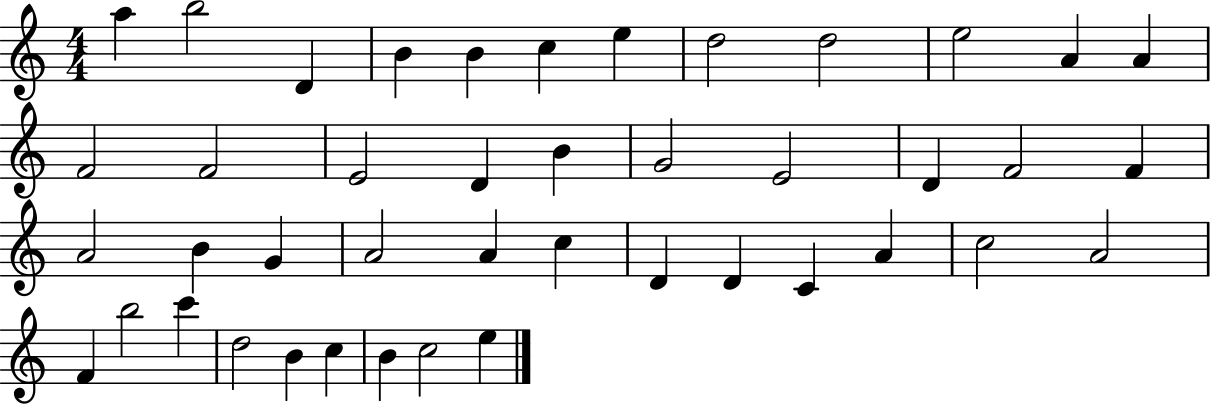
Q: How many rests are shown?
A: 0